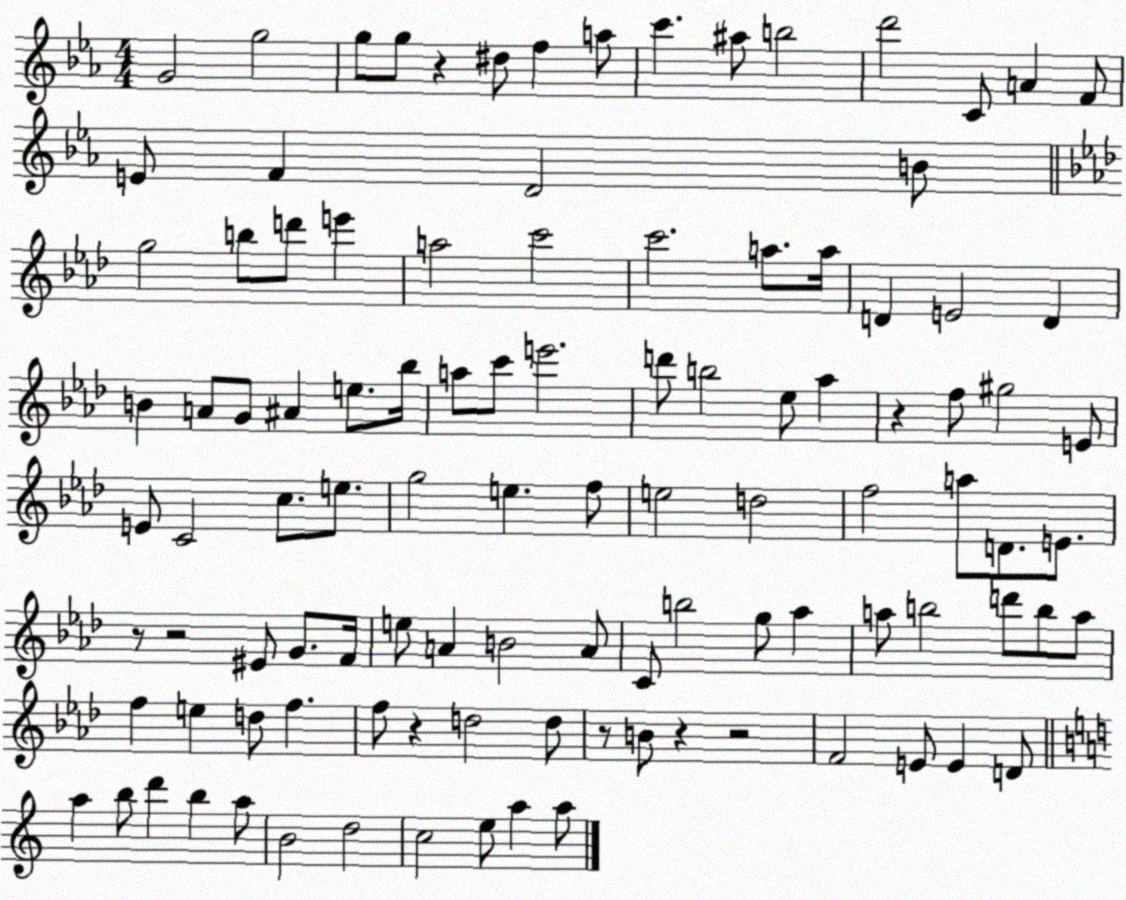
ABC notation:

X:1
T:
M:4/4
L:1/8
K:Eb
G4 g4 | g g z2 ^d f2 =a | c'3 ^a =b4 | d'4 C =A2 F |
=E F2 D4 =B ||
K:Ab
g4 =b =d' =e'2 | =a4 c'4 | c'6 =a3/2 =a/2 | =D2 =E4 =D2 |
=B2 =A G ^A2 =e3/2 _b/2 | =a c' =e'6 | =d' =b4 e a2 | z2 f ^g4 =E |
=E C4 c3/2 =e3/2 | g4 =e3 f | =e4 =d4 | f4 =a =D3/2 =E3/2 |
z z4 ^E G3/2 F/2 | =e =A2 =B4 =A | C =b4 g a2 | =a =b4 =d' =b =a |
f2 =e2 =d f3 | f z2 =d4 =d | z =B z2 z4 | F4 =E =E2 =D ||
K:Am
a2 b d'2 b2 a | B4 d4 | c4 e a2 a |]